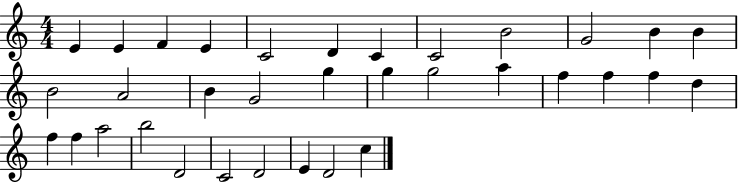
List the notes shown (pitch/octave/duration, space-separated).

E4/q E4/q F4/q E4/q C4/h D4/q C4/q C4/h B4/h G4/h B4/q B4/q B4/h A4/h B4/q G4/h G5/q G5/q G5/h A5/q F5/q F5/q F5/q D5/q F5/q F5/q A5/h B5/h D4/h C4/h D4/h E4/q D4/h C5/q